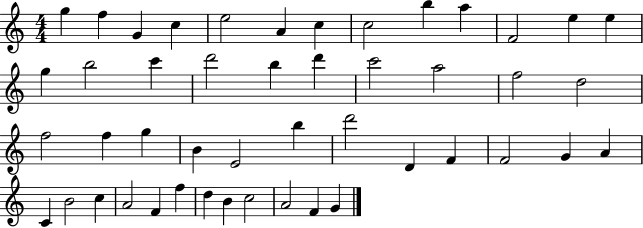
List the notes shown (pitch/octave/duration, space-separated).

G5/q F5/q G4/q C5/q E5/h A4/q C5/q C5/h B5/q A5/q F4/h E5/q E5/q G5/q B5/h C6/q D6/h B5/q D6/q C6/h A5/h F5/h D5/h F5/h F5/q G5/q B4/q E4/h B5/q D6/h D4/q F4/q F4/h G4/q A4/q C4/q B4/h C5/q A4/h F4/q F5/q D5/q B4/q C5/h A4/h F4/q G4/q